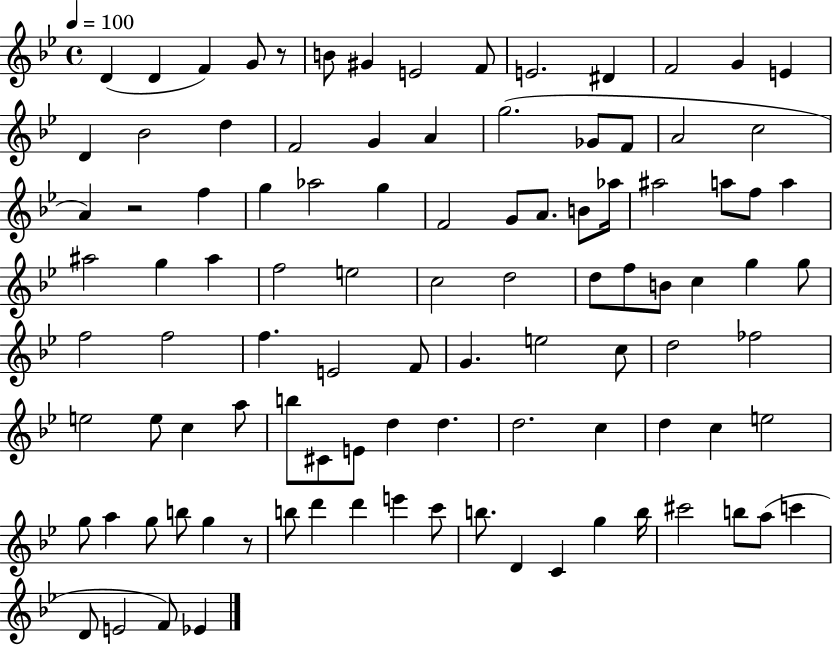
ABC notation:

X:1
T:
M:C
L:1/8
Q:1/4=100
K:Bb
(D2 D2 F2) G z | =B ^G2 =E4 F | =E6 ^D2 | F4 G2 =E2 |
D2 B4 d2 | F4 G2 A2 | (g6 _G F | A4 c4 |
A2) z4 f2 | g2 _a4 g2 | F4 G A3/2 =B _a/2 | ^a4 =a f =a2 |
^a4 g2 ^a2 | f4 =e4 | c4 d4 | d f =B c2 g2 g |
f4 f4 | f3 =E4 F | G3 =e4 c | d4 _f4 |
=e4 =e c2 a | =b ^C =E d2 d3 | d6 c2 | d2 c2 =e4 |
g a2 g =b g2 z | =b d'2 d'2 =e'2 c' | =b3/2 D2 C2 g2 =b/2 | ^c'4 =b (a =c'2 |
D =E4 F) _E2 |]